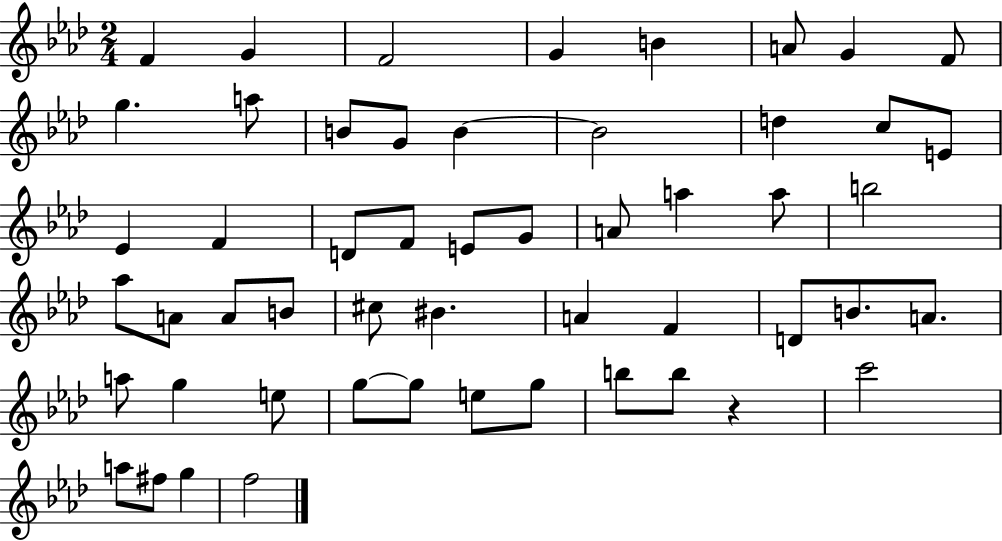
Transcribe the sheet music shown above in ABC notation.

X:1
T:
M:2/4
L:1/8
K:Ab
F2 G2 | F4 | G2 =B2 | =A G2 F |
g3 =a | =B G =B2- | =B4 | =d2 c =E |
E2 F2 | =D F =E G | =A =a2 =a | =b4 |
a =A =A =B | ^c ^B3 | =A2 F2 | =D =B3/2 =A3/2 |
=a g2 =e | g- g =e g | =b =b z2 | c'4 |
=a ^f g2 | f4 |]